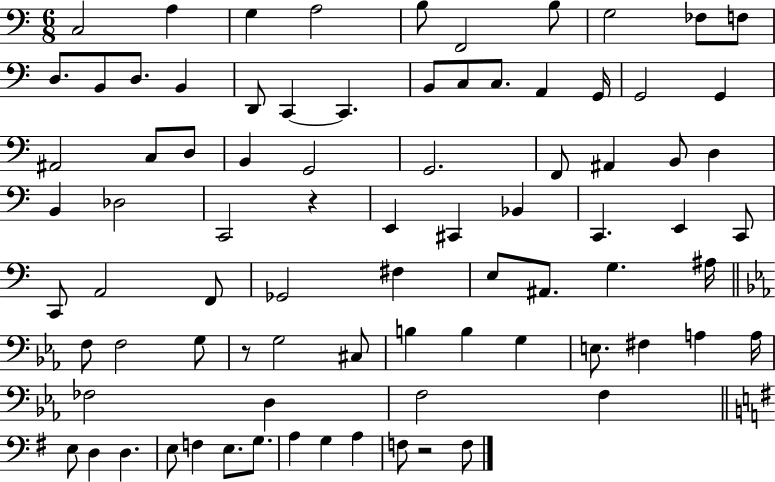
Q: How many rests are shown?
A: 3